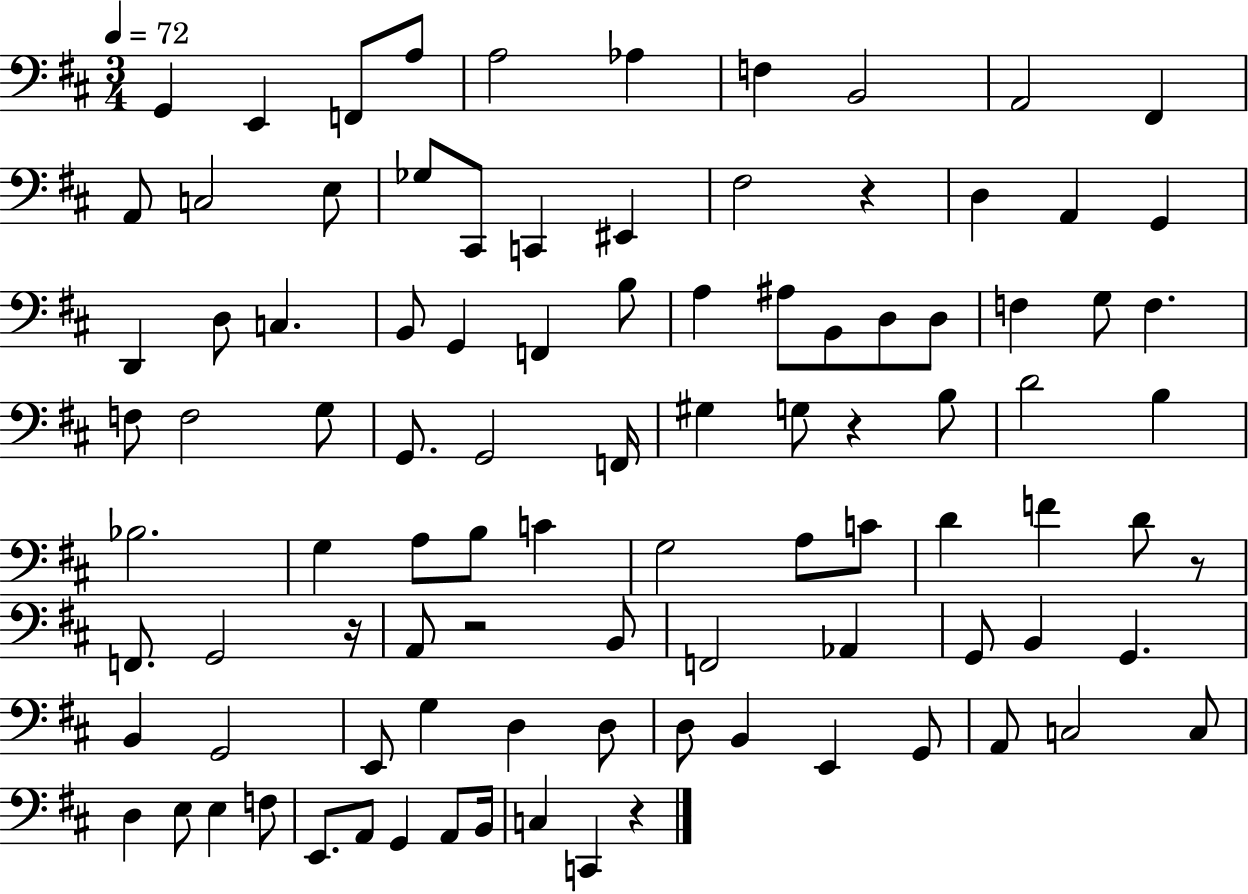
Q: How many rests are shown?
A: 6